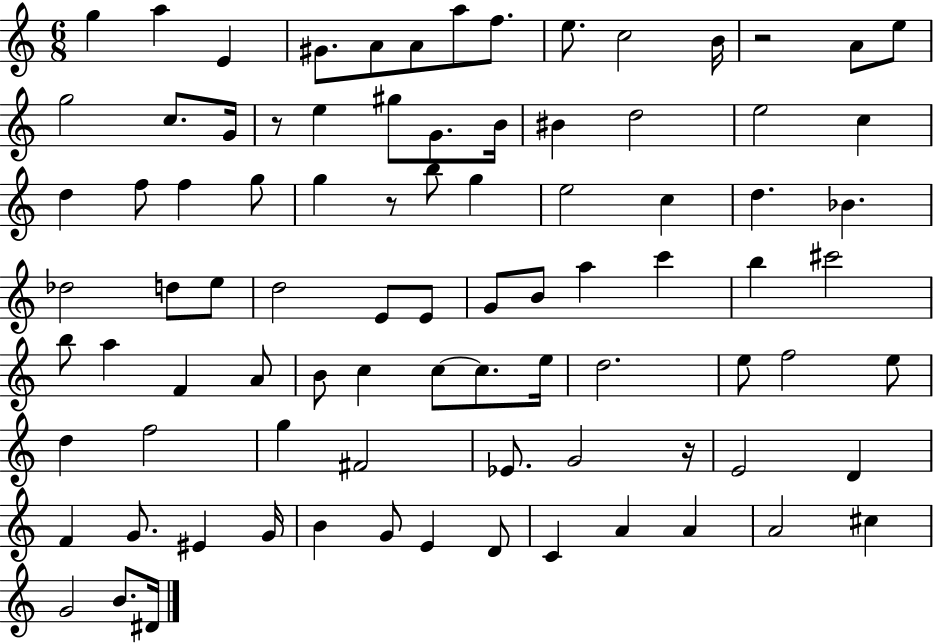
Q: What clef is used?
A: treble